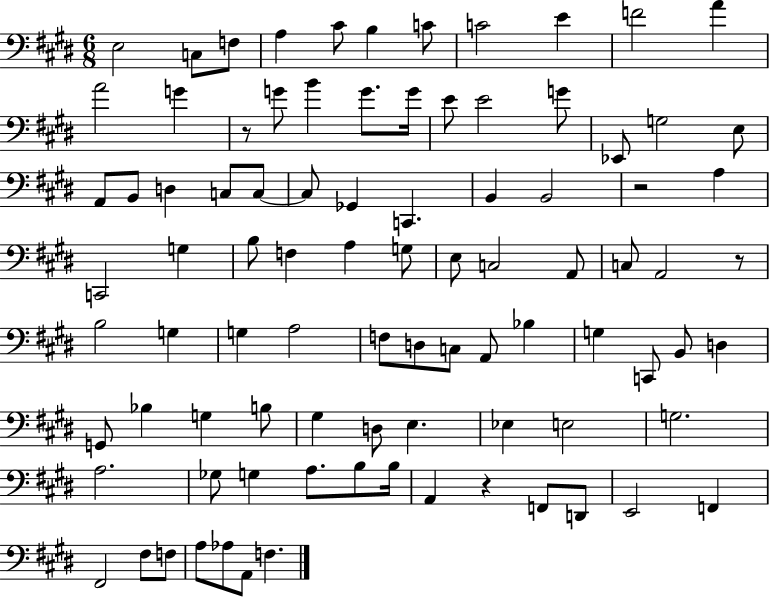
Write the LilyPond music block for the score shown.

{
  \clef bass
  \numericTimeSignature
  \time 6/8
  \key e \major
  e2 c8 f8 | a4 cis'8 b4 c'8 | c'2 e'4 | f'2 a'4 | \break a'2 g'4 | r8 g'8 b'4 g'8. g'16 | e'8 e'2 g'8 | ees,8 g2 e8 | \break a,8 b,8 d4 c8 c8~ | c8 ges,4 c,4. | b,4 b,2 | r2 a4 | \break c,2 g4 | b8 f4 a4 g8 | e8 c2 a,8 | c8 a,2 r8 | \break b2 g4 | g4 a2 | f8 d8 c8 a,8 bes4 | g4 c,8 b,8 d4 | \break g,8 bes4 g4 b8 | gis4 d8 e4. | ees4 e2 | g2. | \break a2. | ges8 g4 a8. b8 b16 | a,4 r4 f,8 d,8 | e,2 f,4 | \break fis,2 fis8 f8 | a8 aes8 a,8 f4. | \bar "|."
}